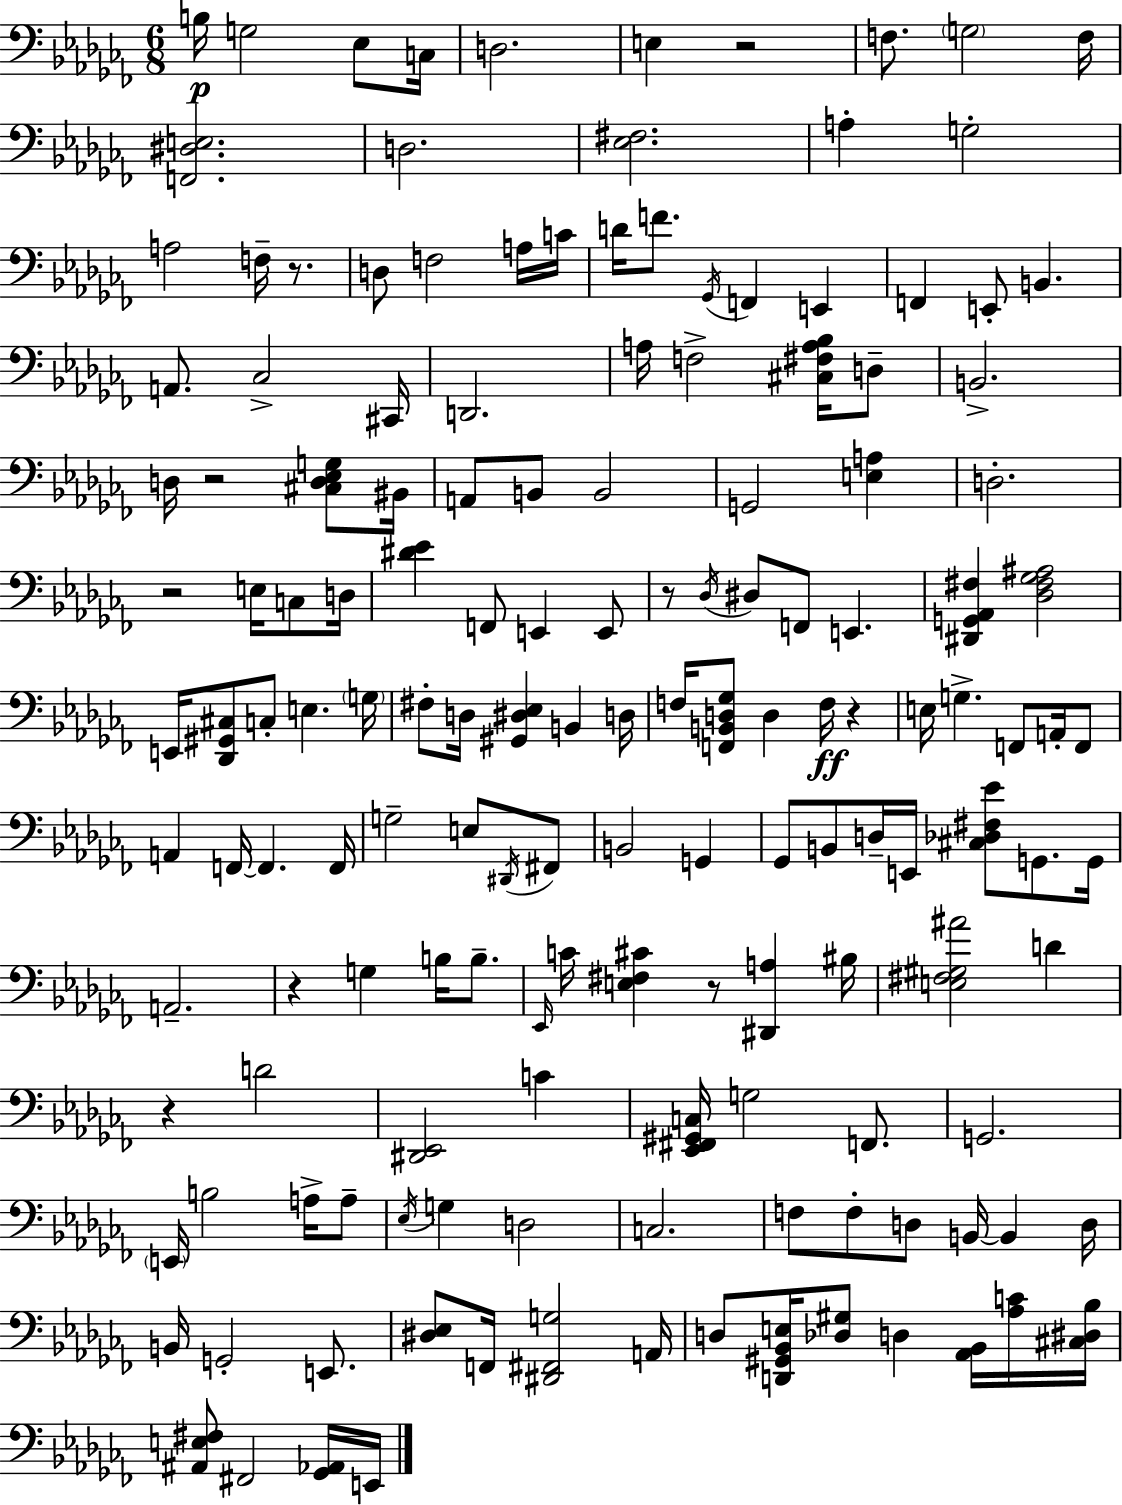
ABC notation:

X:1
T:
M:6/8
L:1/8
K:Abm clef=bass
!p!=B,/2 =G,4 E, =C,/2 | =D,6 | =E,2 z4 | =F,3/2 =G,4 =F,/2 |
[=F,,^D,=E,]6 | =D,6 | [E,^F,]6 | .=A,2 .=G,4 |
=A,4 !tenuto!=F,/2 z3/2 | =D, =F,4 =A,/2 =C/2 | =D/2 =F3/2 {/G,,/2} =F,,2 =E,,2 | =F,,2 .=E,, =B,,3 |
=A,,3/2 !accent!C,4 ^C,,/2 | =D,,6 | =A,/2 !accent!=F,4 [^C,^F,=A,B,]/2 !tenuto!=D, | !accent!=B,,6 |
=D,/2 z4 [^C,=D,E,=G,] ^B,,/2 | =A,, =B,, =B,,4 | =G,,4 [=E,=A,]2 | .=D,6 |
z4 =E,/2 =C, =D,/2 | [^DE]2 =F,, =E,,2 =E,, | z {/D,/2} ^D, =F,, =E,,3 | [^D,,=G,,A,,^F,]2 [_D,^F,_G,^A,]4 |
=E,,/2 [D,,^G,,^C,] .=C, =E,3 =G,/2 | .^F, =D,/2 [^G,,^D,E,]2 =B,,2 =D,/2 | =F,/2 [=F,,=B,,=D,G,] =D,2 !ff!=F,/2 z2 | =E,/2 !accent!=G,3 =F,, .=A,,/2 =F,, |
=A,,2 =F,,/2- =F,,3 =F,,/2 | !tenuto!=G,4 =E, {/^D,,/2} ^F,, | =B,,4 =G,,2 | G,, =B,, !tenuto!=D,/2 =E,,/2 [^C,_D,^F,_E] =G,,3/2 =G,,/2 |
!tenuto!=A,,6 | z2 =G,2 =B,/2 !tenuto!=B,3/2 | {E,,/2} =C/2 [=E,^F,^C]2 z [^D,,=A,]2 ^B,/2 | [=E,^F,^G,^A]4 =D2 |
z2 =D4 | [^D,,E,,]4 =C2 | [E,,^F,,^G,,=C,]/2 =G,4 =F,,3/2 | =G,,6 |
=E,,/2 =B,4 !accent!=A,/2 !tenuto!=A, | {/E,/2} =G,2 =D,4 | =C,6 | =F, .=F, =D, =B,,/2- =B,,2 =D,/2 |
=B,,/2 .=G,,4 =E,,3/2 | [^D,E,] =F,,/2 [^D,,^F,,=G,]4 =A,,/2 | =D, [=D,,^G,,B,,=E,]/2 [_D,^G,] =D,2 [A,,B,,]/2 [A,=C]/2 [^C,^D,B,]/2 | [^A,,=E,^F,] ^F,,4 [G,,_A,,]/2 =E,,/2 |]